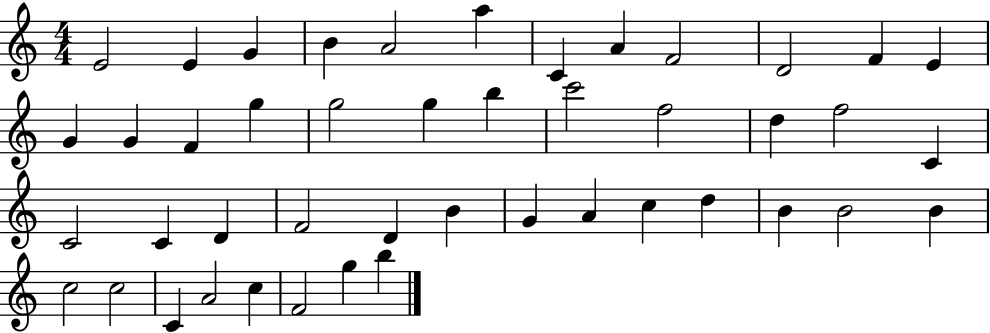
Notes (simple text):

E4/h E4/q G4/q B4/q A4/h A5/q C4/q A4/q F4/h D4/h F4/q E4/q G4/q G4/q F4/q G5/q G5/h G5/q B5/q C6/h F5/h D5/q F5/h C4/q C4/h C4/q D4/q F4/h D4/q B4/q G4/q A4/q C5/q D5/q B4/q B4/h B4/q C5/h C5/h C4/q A4/h C5/q F4/h G5/q B5/q